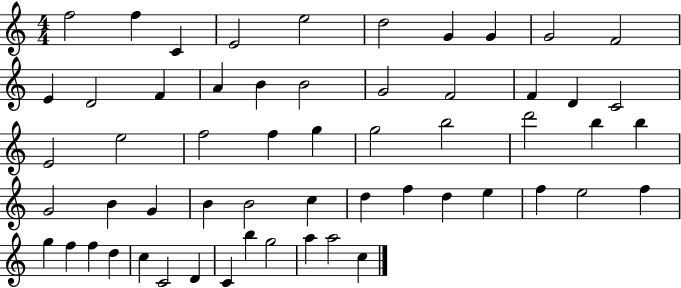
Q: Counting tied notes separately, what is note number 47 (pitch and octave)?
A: F5